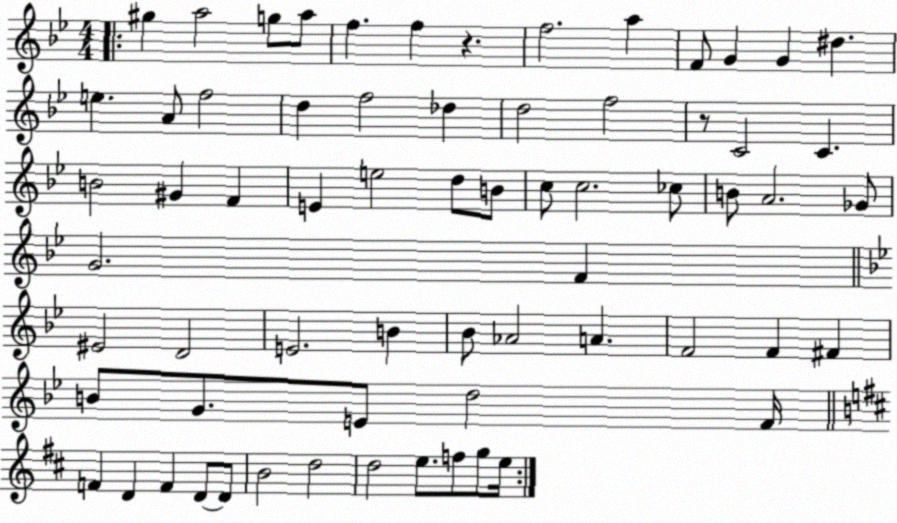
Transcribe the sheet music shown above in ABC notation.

X:1
T:
M:4/4
L:1/8
K:Bb
|: ^g2 a4 =g a | f3 f2 z3 | f6 a2 | F G2 G2 ^d3 |
=e3 A f4 | d2 f4 _d2 | d4 f4 | z C4 C3 |
=B4 ^G2 F2 | =E2 =e4 d =B | c c6 _c | =B A6 _G |
G6 F2 ||
K:Bb
^E4 D4 | =E6 =B2 | B _A4 =A3 | F4 F2 ^F2 |
=B G3/2 =E d4 F/2 ||
K:D
=F2 D2 =F2 D- D | B4 d4 | d4 e3/2 =f g e/2 :|